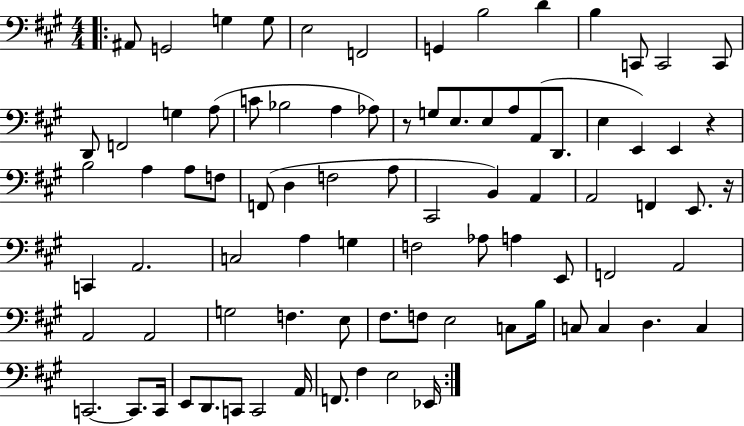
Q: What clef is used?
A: bass